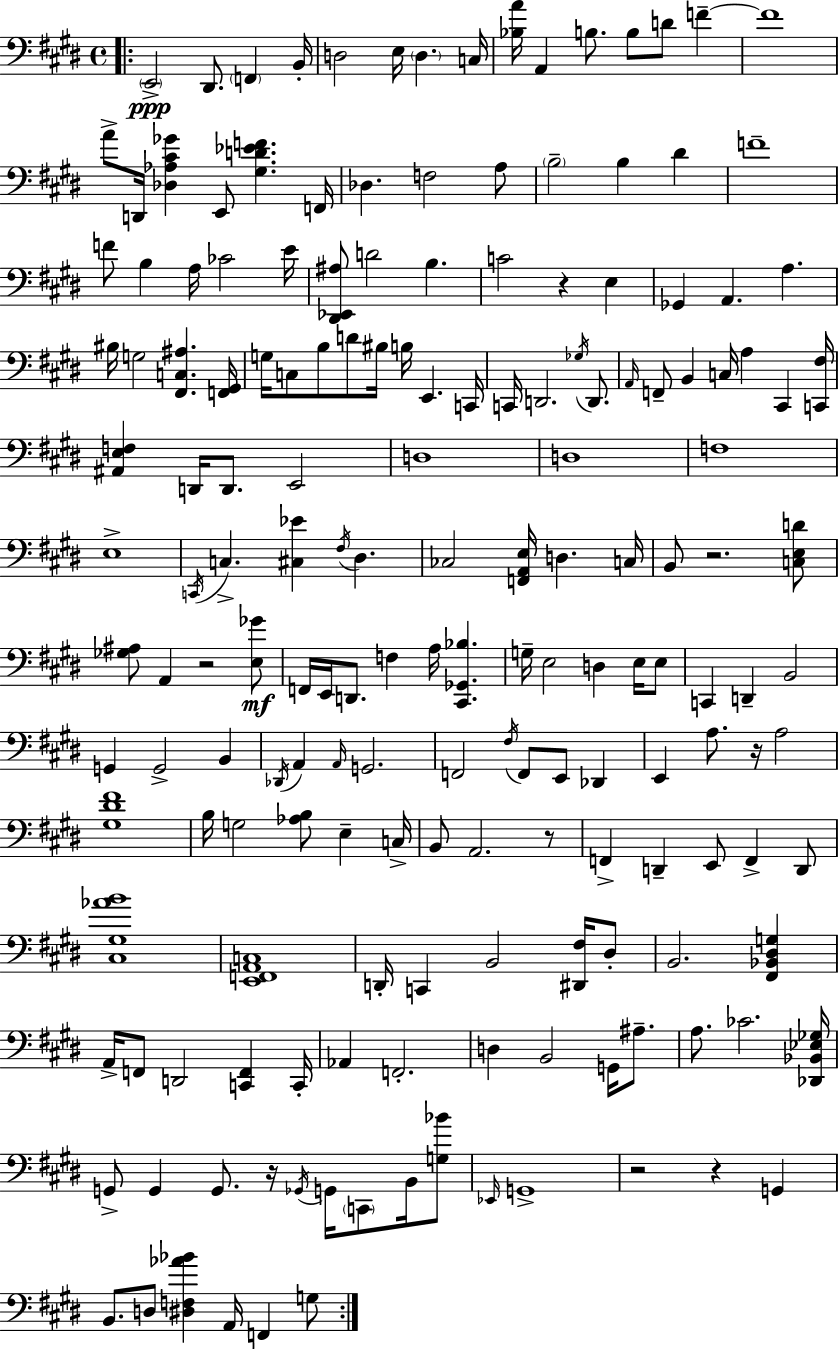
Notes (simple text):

E2/h D#2/e. F2/q B2/s D3/h E3/s D3/q. C3/s [Bb3,A4]/s A2/q B3/e. B3/e D4/e F4/q F4/w A4/e D2/s [Db3,Ab3,C#4,Gb4]/q E2/e [G#3,D4,Eb4,F4]/q. F2/s Db3/q. F3/h A3/e B3/h B3/q D#4/q F4/w F4/e B3/q A3/s Cb4/h E4/s [D#2,Eb2,A#3]/e D4/h B3/q. C4/h R/q E3/q Gb2/q A2/q. A3/q. B#3/s G3/h [F#2,C3,A#3]/q. [F2,G#2]/s G3/s C3/e B3/e D4/e B#3/s B3/s E2/q. C2/s C2/s D2/h. {Gb3/s} D2/e. {A2/s} F2/e B2/q C3/s A3/q C#2/q [C2,F#3]/s [A#2,E3,F3]/q D2/s D2/e. E2/h D3/w D3/w F3/w E3/w {C2/s} C3/q. [C#3,Eb4]/q {F#3/s} D#3/q. Cb3/h [F2,A2,E3]/s D3/q. C3/s B2/e R/h. [C3,E3,D4]/e [Gb3,A#3]/e A2/q R/h [E3,Gb4]/e F2/s E2/s D2/e. F3/q A3/s [C#2,Gb2,Bb3]/q. G3/s E3/h D3/q E3/s E3/e C2/q D2/q B2/h G2/q G2/h B2/q {Db2/s} A2/q {A2/s} G2/h. F2/h {F#3/s} F2/e E2/e Db2/q E2/q A3/e. R/s A3/h [G#3,D#4,F#4]/w B3/s G3/h [Ab3,B3]/e E3/q C3/s B2/e A2/h. R/e F2/q D2/q E2/e F2/q D2/e [C#3,G#3,Ab4,B4]/w [E2,F2,A2,C3]/w D2/s C2/q B2/h [D#2,F#3]/s D#3/e B2/h. [F#2,Bb2,D#3,G3]/q A2/s F2/e D2/h [C2,F2]/q C2/s Ab2/q F2/h. D3/q B2/h G2/s A#3/e. A3/e. Cb4/h. [Db2,Bb2,Eb3,Gb3]/s G2/e G2/q G2/e. R/s {Gb2/s} G2/s C2/e B2/s [G3,Bb4]/e {Eb2/s} G2/w R/h R/q G2/q B2/e. D3/e [D#3,F3,Ab4,Bb4]/q A2/s F2/q G3/e